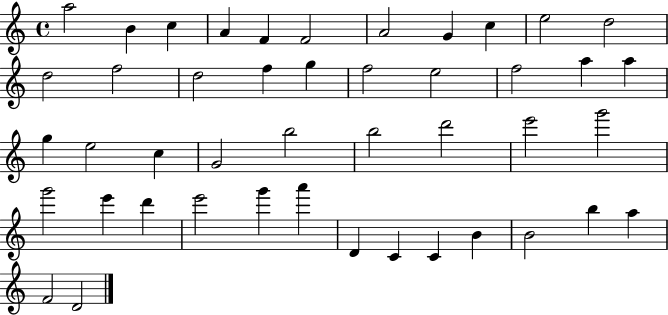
{
  \clef treble
  \time 4/4
  \defaultTimeSignature
  \key c \major
  a''2 b'4 c''4 | a'4 f'4 f'2 | a'2 g'4 c''4 | e''2 d''2 | \break d''2 f''2 | d''2 f''4 g''4 | f''2 e''2 | f''2 a''4 a''4 | \break g''4 e''2 c''4 | g'2 b''2 | b''2 d'''2 | e'''2 g'''2 | \break g'''2 e'''4 d'''4 | e'''2 g'''4 a'''4 | d'4 c'4 c'4 b'4 | b'2 b''4 a''4 | \break f'2 d'2 | \bar "|."
}